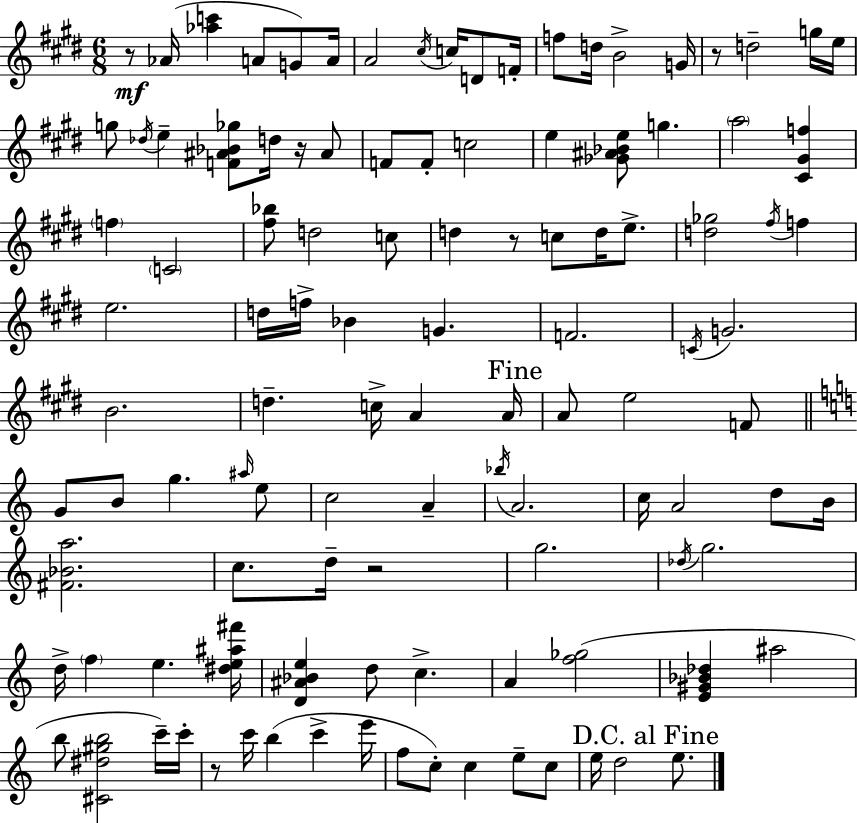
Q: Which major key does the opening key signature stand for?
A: E major